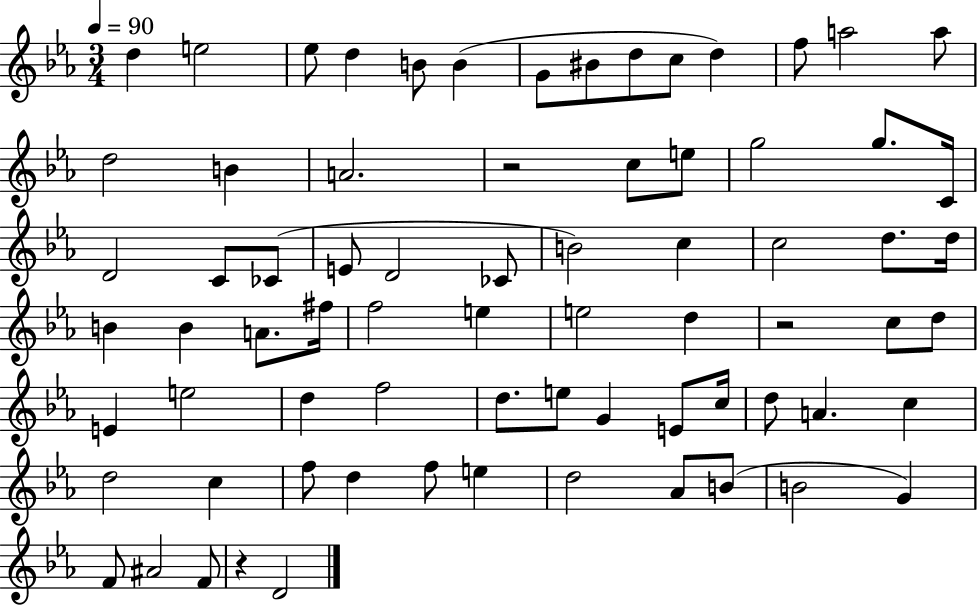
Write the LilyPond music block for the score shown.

{
  \clef treble
  \numericTimeSignature
  \time 3/4
  \key ees \major
  \tempo 4 = 90
  d''4 e''2 | ees''8 d''4 b'8 b'4( | g'8 bis'8 d''8 c''8 d''4) | f''8 a''2 a''8 | \break d''2 b'4 | a'2. | r2 c''8 e''8 | g''2 g''8. c'16 | \break d'2 c'8 ces'8( | e'8 d'2 ces'8 | b'2) c''4 | c''2 d''8. d''16 | \break b'4 b'4 a'8. fis''16 | f''2 e''4 | e''2 d''4 | r2 c''8 d''8 | \break e'4 e''2 | d''4 f''2 | d''8. e''8 g'4 e'8 c''16 | d''8 a'4. c''4 | \break d''2 c''4 | f''8 d''4 f''8 e''4 | d''2 aes'8 b'8( | b'2 g'4) | \break f'8 ais'2 f'8 | r4 d'2 | \bar "|."
}